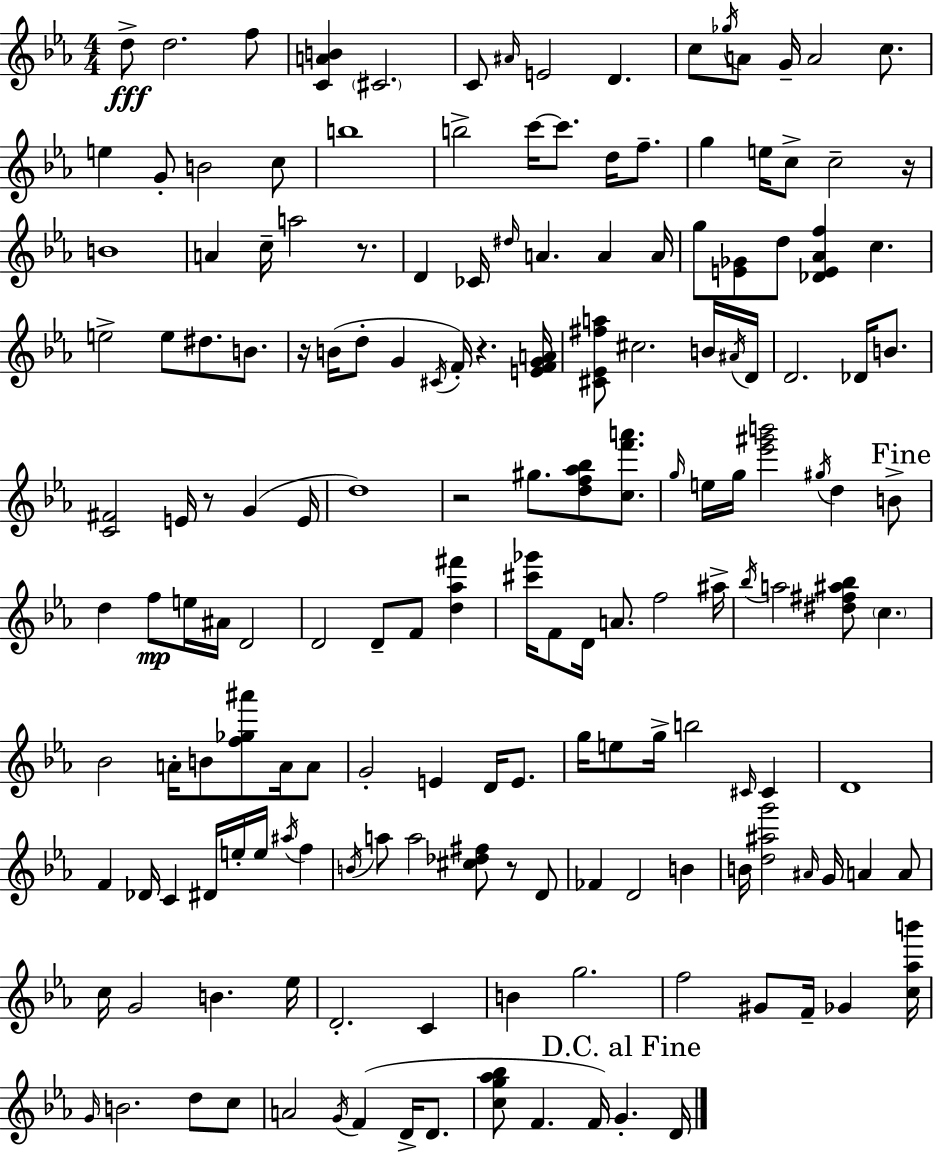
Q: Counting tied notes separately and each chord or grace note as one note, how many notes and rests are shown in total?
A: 169